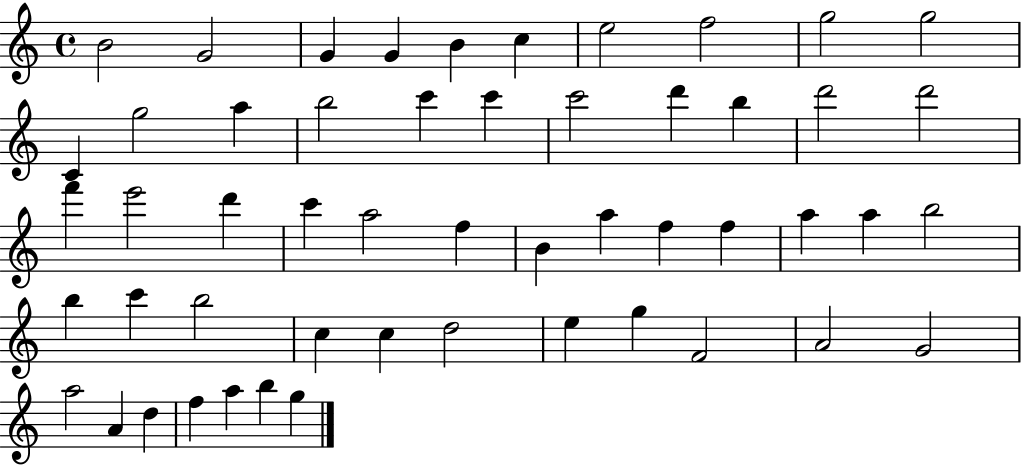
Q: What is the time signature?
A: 4/4